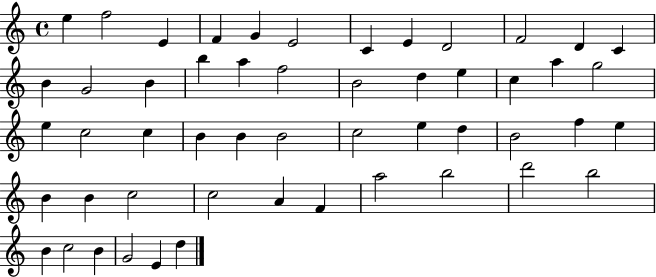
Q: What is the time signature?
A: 4/4